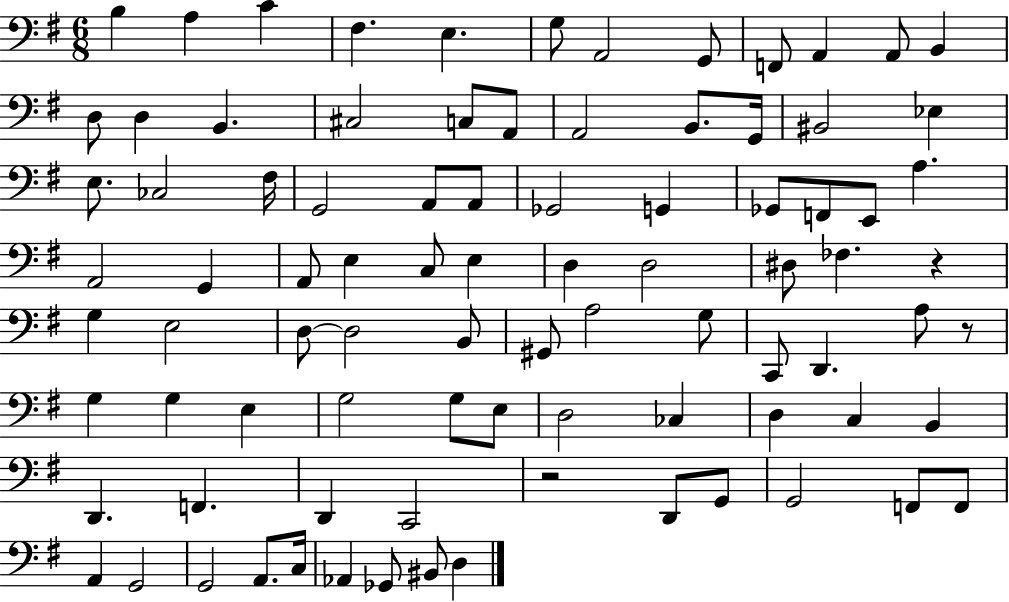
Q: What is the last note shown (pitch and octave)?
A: D3